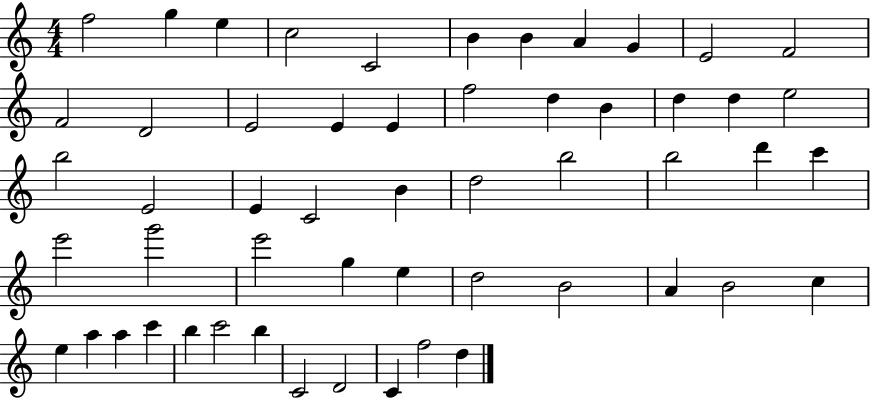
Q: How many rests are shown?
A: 0